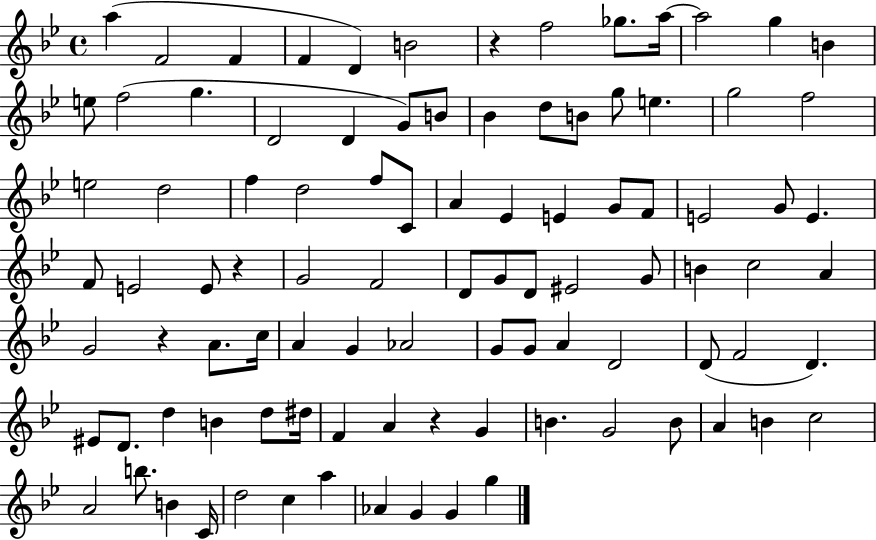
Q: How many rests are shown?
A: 4